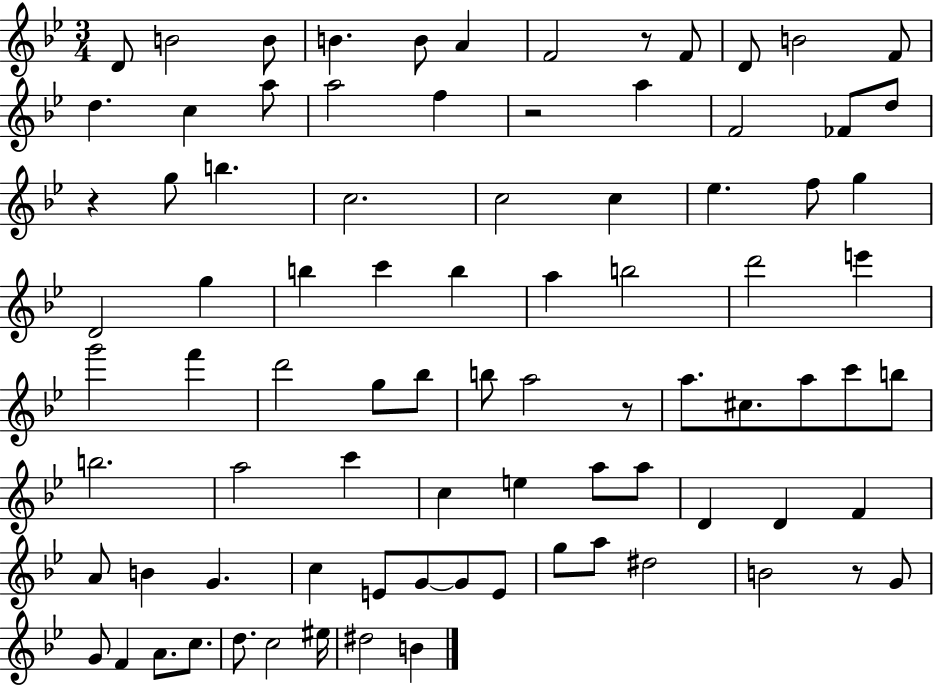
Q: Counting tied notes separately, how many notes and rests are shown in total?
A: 86